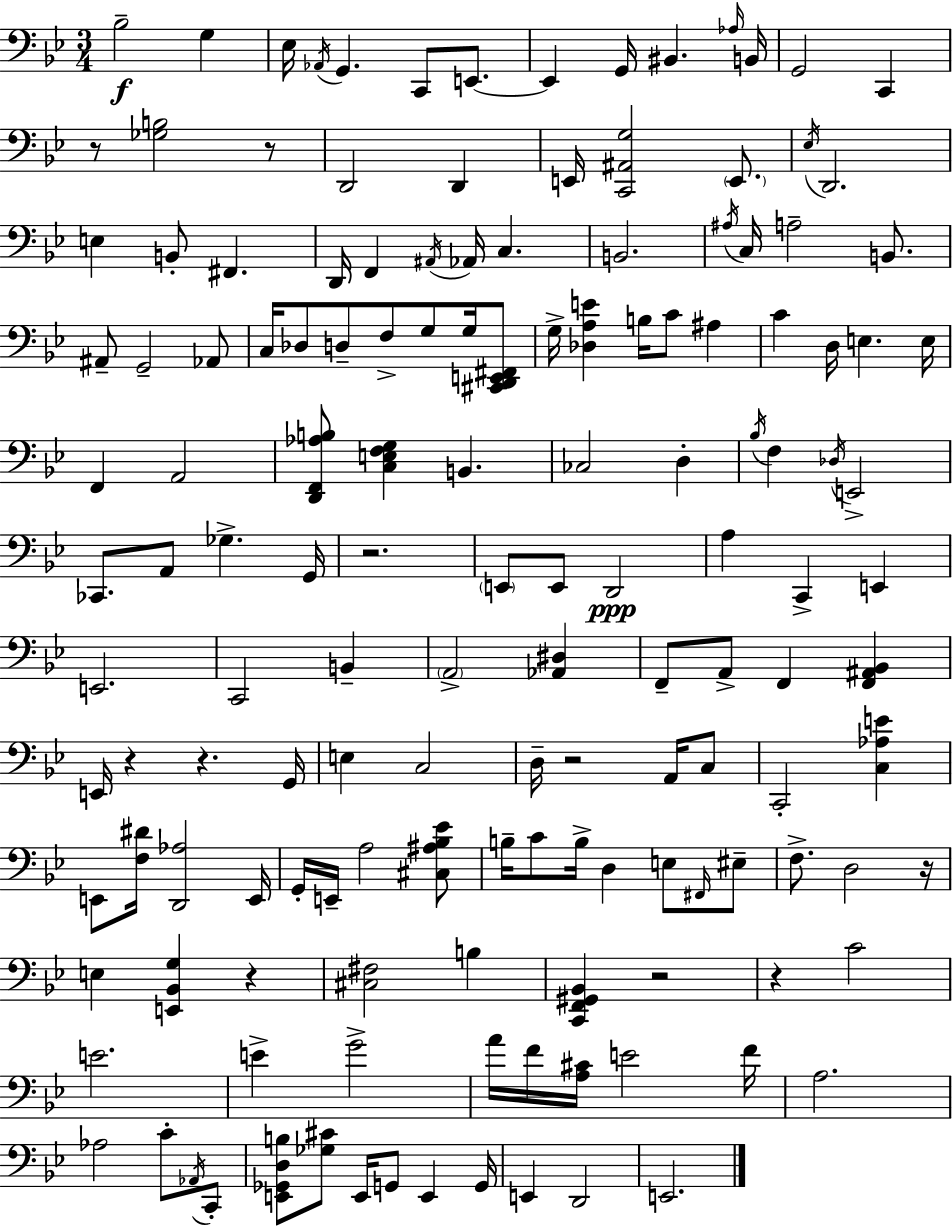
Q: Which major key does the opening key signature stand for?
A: Bb major